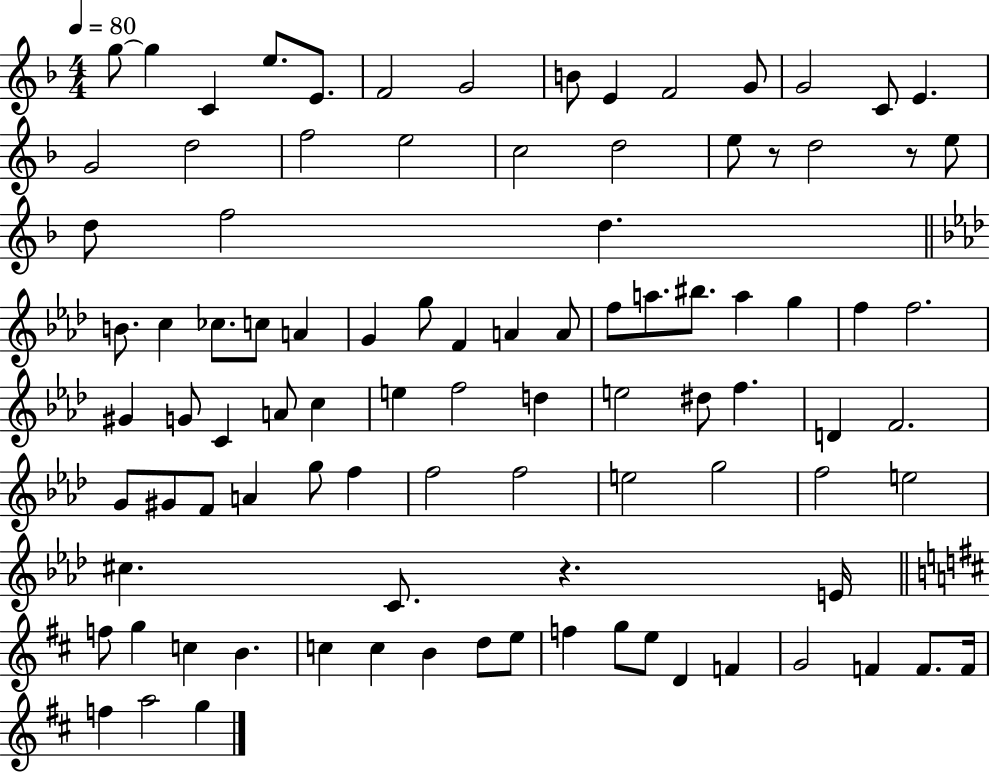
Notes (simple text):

G5/e G5/q C4/q E5/e. E4/e. F4/h G4/h B4/e E4/q F4/h G4/e G4/h C4/e E4/q. G4/h D5/h F5/h E5/h C5/h D5/h E5/e R/e D5/h R/e E5/e D5/e F5/h D5/q. B4/e. C5/q Cb5/e. C5/e A4/q G4/q G5/e F4/q A4/q A4/e F5/e A5/e. B#5/e. A5/q G5/q F5/q F5/h. G#4/q G4/e C4/q A4/e C5/q E5/q F5/h D5/q E5/h D#5/e F5/q. D4/q F4/h. G4/e G#4/e F4/e A4/q G5/e F5/q F5/h F5/h E5/h G5/h F5/h E5/h C#5/q. C4/e. R/q. E4/s F5/e G5/q C5/q B4/q. C5/q C5/q B4/q D5/e E5/e F5/q G5/e E5/e D4/q F4/q G4/h F4/q F4/e. F4/s F5/q A5/h G5/q